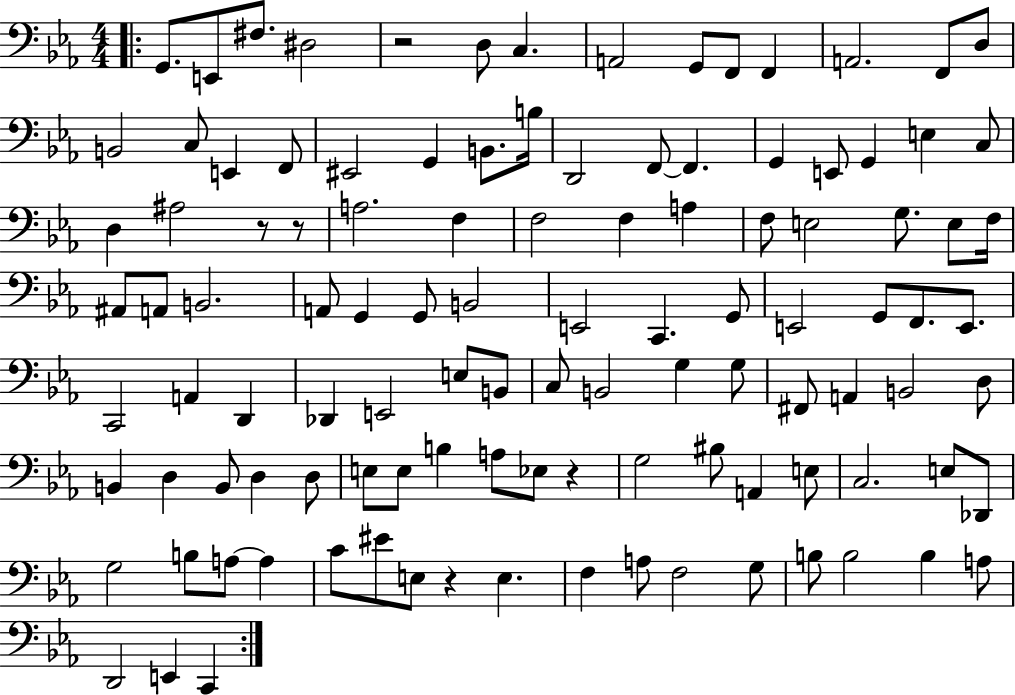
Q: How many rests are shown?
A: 5